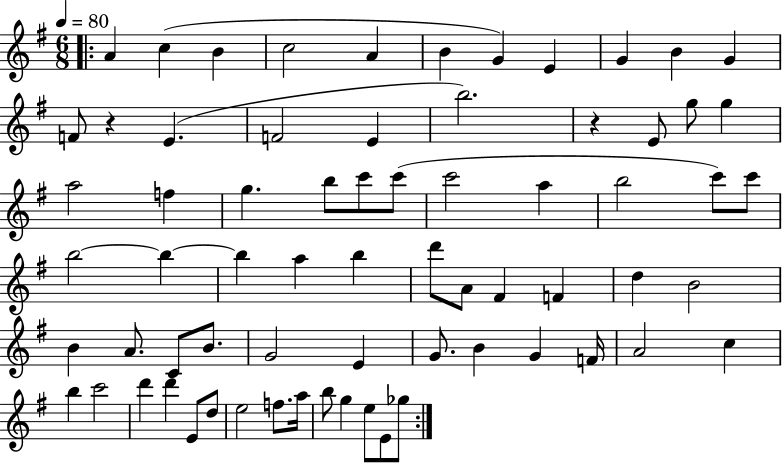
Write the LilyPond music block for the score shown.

{
  \clef treble
  \numericTimeSignature
  \time 6/8
  \key g \major
  \tempo 4 = 80
  \repeat volta 2 { \bar ".|:" a'4 c''4( b'4 | c''2 a'4 | b'4 g'4) e'4 | g'4 b'4 g'4 | \break f'8 r4 e'4.( | f'2 e'4 | b''2.) | r4 e'8 g''8 g''4 | \break a''2 f''4 | g''4. b''8 c'''8 c'''8( | c'''2 a''4 | b''2 c'''8) c'''8 | \break b''2~ b''4~ | b''4 a''4 b''4 | d'''8 a'8 fis'4 f'4 | d''4 b'2 | \break b'4 a'8. c'8 b'8. | g'2 e'4 | g'8. b'4 g'4 f'16 | a'2 c''4 | \break b''4 c'''2 | d'''4 d'''4 e'8 d''8 | e''2 f''8. a''16 | b''8 g''4 e''8 e'8 ges''8 | \break }
}